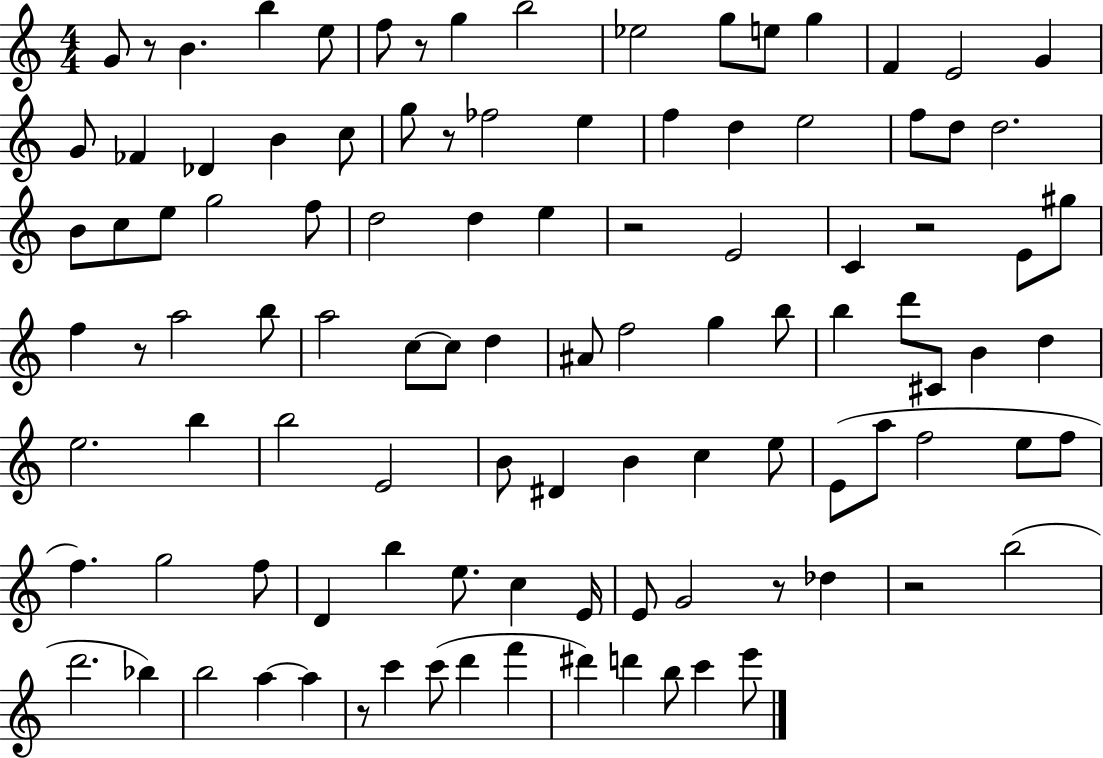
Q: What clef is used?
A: treble